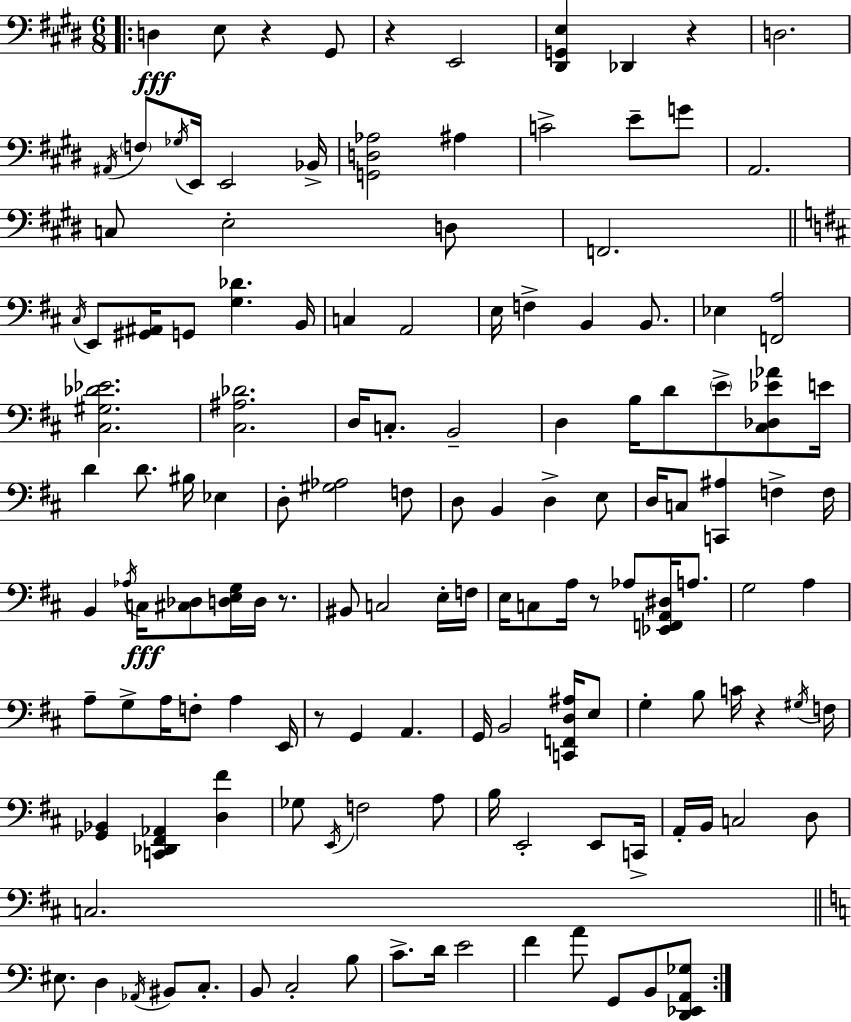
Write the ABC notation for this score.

X:1
T:
M:6/8
L:1/8
K:E clef=bass
|: !fff!=D,2 E, z2 G,, | z2 E,,4 | [D,,=G,,E,]2 _D,,2 z2 | =D,6 |
{/^A,,/2} =F, {/_G,/2} E,,/2 E,,4 !accent!_B,,/2 | [=G,,=D,_A,]4 ^A,2 | !accent!=C4 !tenuto!E =G | A,,6 |
=C, .E,4 =D, | =F,,6 ||
K:D clef=bass
{/C,/2} E,, [^G,,^A,,]/2 =G,, [=G,_D]3 B,,/2 | =C,2 A,,4 | E,/2 !accent!=F,2 B,,2 B,,3/2 | _E,2 [=F,,A,]4 |
[C,^G,_D_E]6 | [C,^A,_D]6 | D,/2 .=C,3/2 !tenuto!B,,4 | D,2 B,/2 D !accent!E [C,_D,_E_A] =E/2 |
D2 D3/2 ^B,/2 _E,2 | .D, [^G,_A,]4 =F, | D, B,,2 !accent!D,2 E, | D,/2 =C, [=C,,^A,]2 !accent!=F,2 =F,/2 |
B,,2 {/_A,/2} !fff!=C,/2 [^C,_D,] [=D,E,G,]/2 =D,/2 z3/2 | ^B,, =C,4 .E,/2 =F,/2 | E,/2 =C, A,/2 z _A, [_E,,=F,,=A,,^D,]/2 =A,3/2 | G,4 A,2 |
!tenuto!A, !accent!G, A,/2 .=F, A,2 E,,/2 | z G,,2 A,,3 | G,,/2 B,,4 [=C,,=F,,D,^A,]/2 E, | .G,2 B, =C/2 z2 {/^G,/2} =F,/2 |
[_G,,_B,,]2 [=C,,_D,,F,,_A,,]2 [=D,F]2 | _G, {/E,,/2} =F,4 A, | B,/2 .E,,4 E,, !accent!=C,,/2 | .A,,/2 B,,/2 =C,4 D, |
=C,6 ||
K:Am clef=bass
^E,3/2 D,2 {/_A,,/2} ^B,, .C,3/2 | B,, .C,4 B, | !accent!C3/2 D/2 E4 | F2 A G,, B,, [D,,_E,,A,,_G,] :|